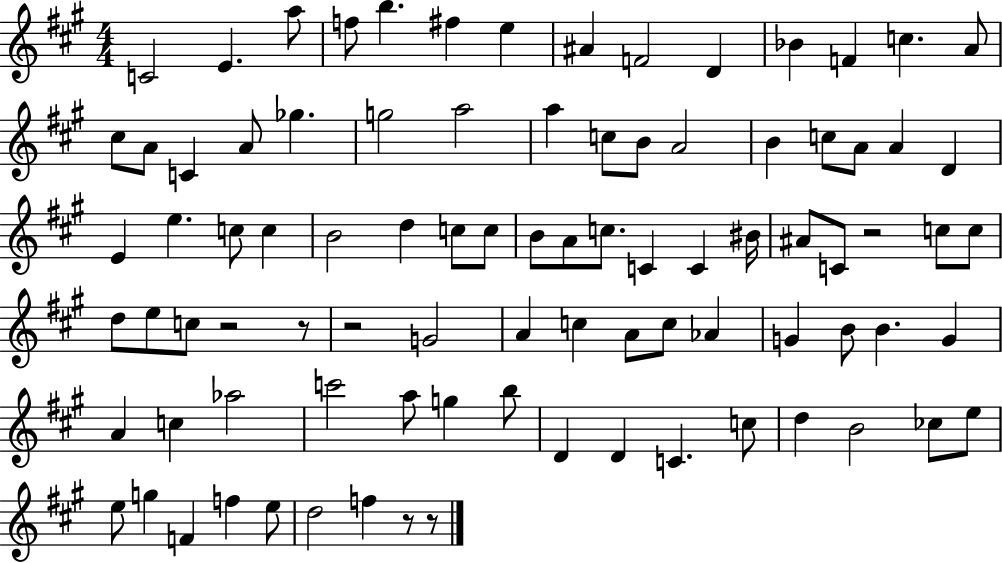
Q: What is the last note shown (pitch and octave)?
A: F5